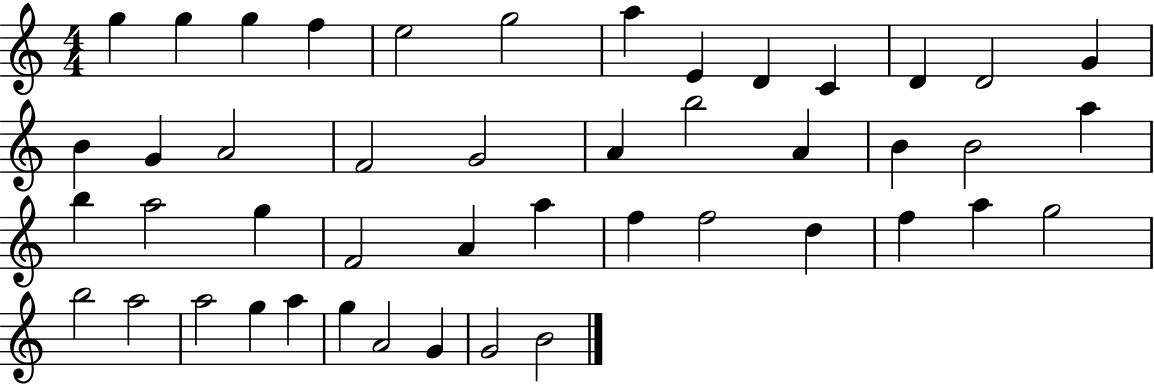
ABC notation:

X:1
T:
M:4/4
L:1/8
K:C
g2 g2 g2 f2 | e4 g4 | a2 E2 D2 C2 | D2 D4 G2 |
B2 G2 A4 | F4 G4 | A2 b4 A2 | B2 B4 a2 |
b2 a4 g2 | F4 A2 a2 | f2 f4 d2 | f2 a2 g4 |
b4 a4 | a4 g2 a2 | g2 A4 G2 | G4 B4 |]